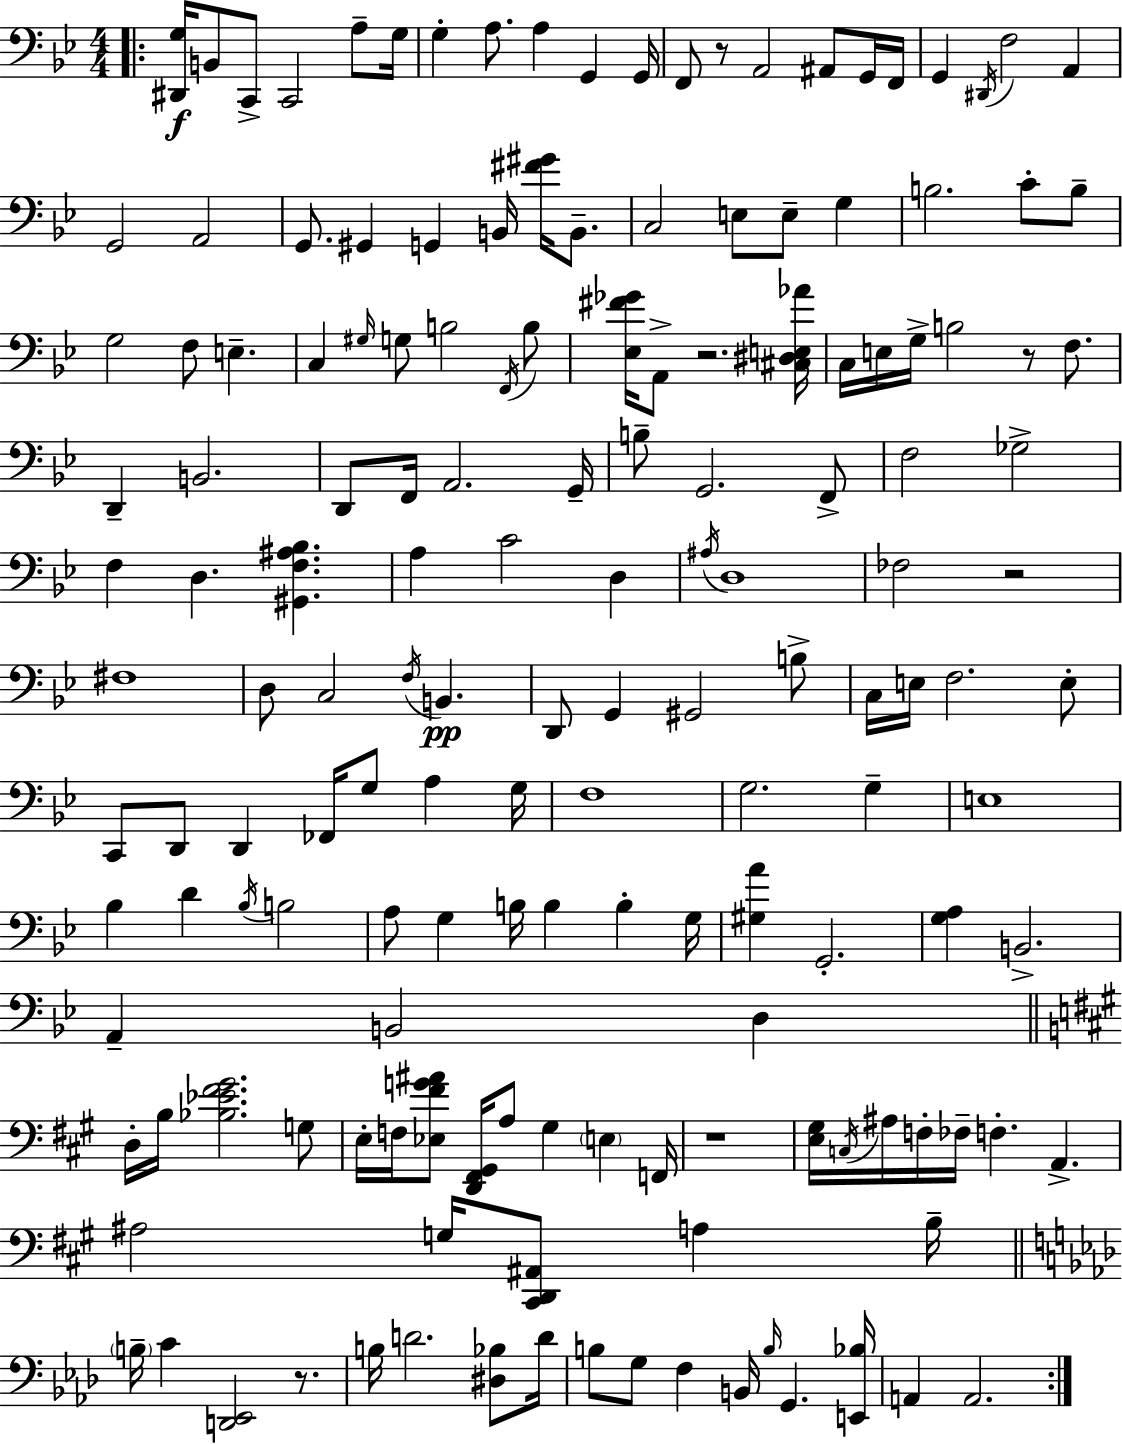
{
  \clef bass
  \numericTimeSignature
  \time 4/4
  \key bes \major
  \repeat volta 2 { \bar ".|:" <dis, g>16\f b,8 c,8-> c,2 a8-- g16 | g4-. a8. a4 g,4 g,16 | f,8 r8 a,2 ais,8 g,16 f,16 | g,4 \acciaccatura { dis,16 } f2 a,4 | \break g,2 a,2 | g,8. gis,4 g,4 b,16 <fis' gis'>16 b,8.-- | c2 e8 e8-- g4 | b2. c'8-. b8-- | \break g2 f8 e4.-- | c4 \grace { gis16 } g8 b2 \acciaccatura { f,16 } b8 | <ees fis' ges'>16 a,8-> r2. <cis dis e aes'>16 | c16 e16 g16-> b2 r8 f8. | \break d,4-- b,2. | d,8 f,16 a,2. g,16-- | b8-- g,2. f,8-> | f2 ges2-> | \break f4 d4. <gis, f ais bes>4. | a4 c'2 d4 | \acciaccatura { ais16 } d1 | fes2 r2 | \break fis1 | d8 c2 \acciaccatura { f16 }\pp b,4. | d,8 g,4 gis,2 b8-> | c16 e16 f2. e8-. | \break c,8 d,8 d,4 fes,16 g8 a4 g16 | f1 | g2. g4-- | e1 | \break bes4 d'4 \acciaccatura { bes16 } b2 | a8 g4 b16 b4 b4-. g16 | <gis a'>4 g,2.-. | <g a>4 b,2.-> | \break a,4-- b,2 d4 | \bar "||" \break \key a \major d16-. b16 <bes ees' fis' gis'>2. g8 | e16-. f16 <ees fis' g' ais'>8 <d, fis, gis,>16 a8 gis4 \parenthesize e4 f,16 | r1 | <e gis>16 \acciaccatura { c16 } ais16 f16-. fes16-- f4.-. a,4.-> | \break ais2 g16 <cis, d, ais,>8 a4 b16-- | \bar "||" \break \key f \minor \parenthesize b16-- c'4 <d, ees,>2 r8. | b16 d'2. <dis bes>8 d'16 | b8 g8 f4 b,16 \grace { b16 } g,4. <e, bes>16 | a,4 a,2. | \break }
}